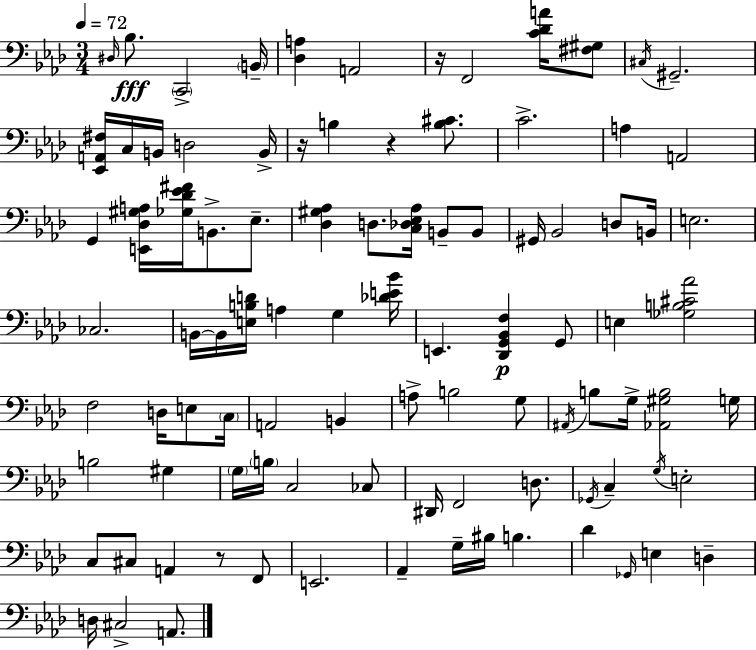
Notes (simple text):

{D#3/s} Bb3/e. C2/h B2/s [Db3,A3]/q A2/h R/s F2/h [C4,Db4,A4]/s [F#3,G#3]/e {C#3/s} G#2/h. [Eb2,A2,F#3]/s C3/s B2/s D3/h B2/s R/s B3/q R/q [B3,C#4]/e. C4/h. A3/q A2/h G2/q [E2,Db3,G#3,A3]/s [Gb3,Db4,Eb4,F#4]/s B2/e. Eb3/e. [Db3,G#3,Ab3]/q D3/e. [C3,Db3,Eb3,Ab3]/s B2/e B2/e G#2/s Bb2/h D3/e B2/s E3/h. Cb3/h. B2/s B2/s [E3,B3,D4]/s A3/q G3/q [Db4,E4,Bb4]/s E2/q. [Db2,G2,Bb2,F3]/q G2/e E3/q [Gb3,B3,C#4,Ab4]/h F3/h D3/s E3/e C3/s A2/h B2/q A3/e B3/h G3/e {A#2/s} B3/e G3/s [Ab2,G#3,B3]/h G3/s B3/h G#3/q G3/s B3/s C3/h Cb3/e D#2/s F2/h D3/e. {Gb2/s} C3/q {G3/s} E3/h C3/e C#3/e A2/q R/e F2/e E2/h. Ab2/q G3/s B#3/s B3/q. Db4/q {Gb2/s} E3/q D3/q D3/s C#3/h A2/e.